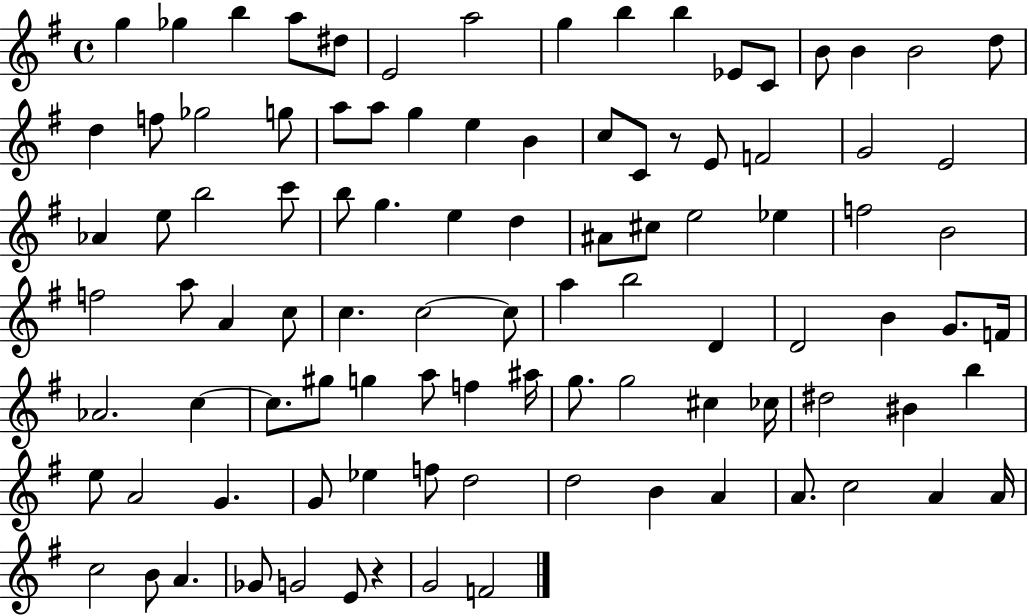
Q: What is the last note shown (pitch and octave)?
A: F4